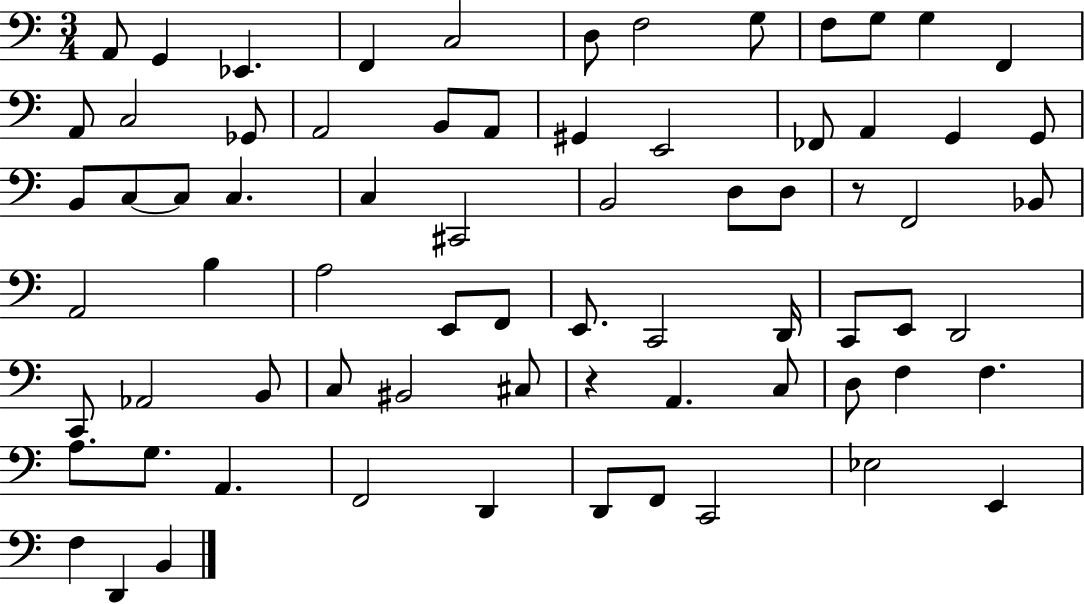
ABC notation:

X:1
T:
M:3/4
L:1/8
K:C clef=bass
A,, G,,2 _E,,3 | F,,2 C,4 | D, F,4 G, | F, G, G,2 F,,2 |
A,, C,4 _G,, | A,,4 B,, A,, | ^G,,2 E,,4 | _F,, A,,2 G,,2 G,, |
B,, C,- C, C,3 | C,2 ^C,,4 | B,,4 D, D, | z F,,4 _B,, |
A,,4 B,2 | A,4 E,, F,, | E,,3/2 C,,4 D,,/2 | C,, E,, D,,4 |
C,, _A,,4 B,, | C, ^B,,4 ^C, | z2 A,,3 C, | D, F,2 F,3 |
A,3/2 G,3/2 A,,3 | F,,4 D,,2 | D,, F,, C,,4 | _E,4 =E,,2 |
F,2 D,,2 B,,2 |]